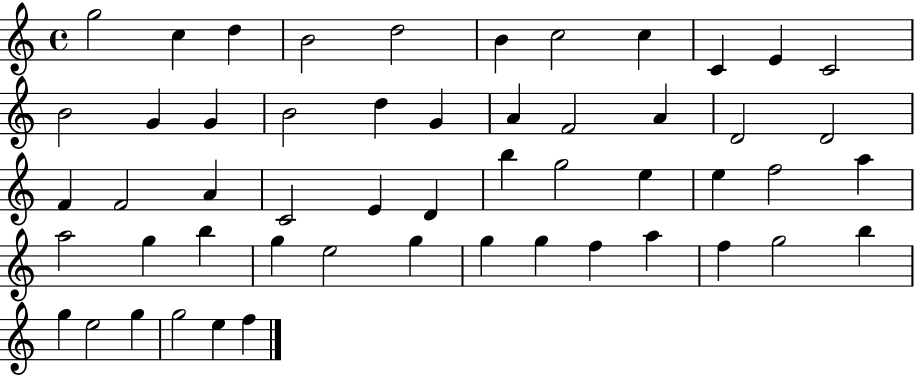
X:1
T:
M:C
L:1/8
K:C
g4 c2 d2 | B4 d4 | B2 c4 c2 | C2 E2 C4 |
B4 G2 G2 | B4 d2 G2 | A2 F4 A2 | D4 D4 |
F2 F4 A2 | C4 E2 D2 | b2 g4 e2 | e2 f4 a2 |
a4 g2 b2 | g2 e4 g2 | g2 g2 f2 a2 | f2 g4 b2 |
g2 e4 g2 | g4 e2 f2 |]